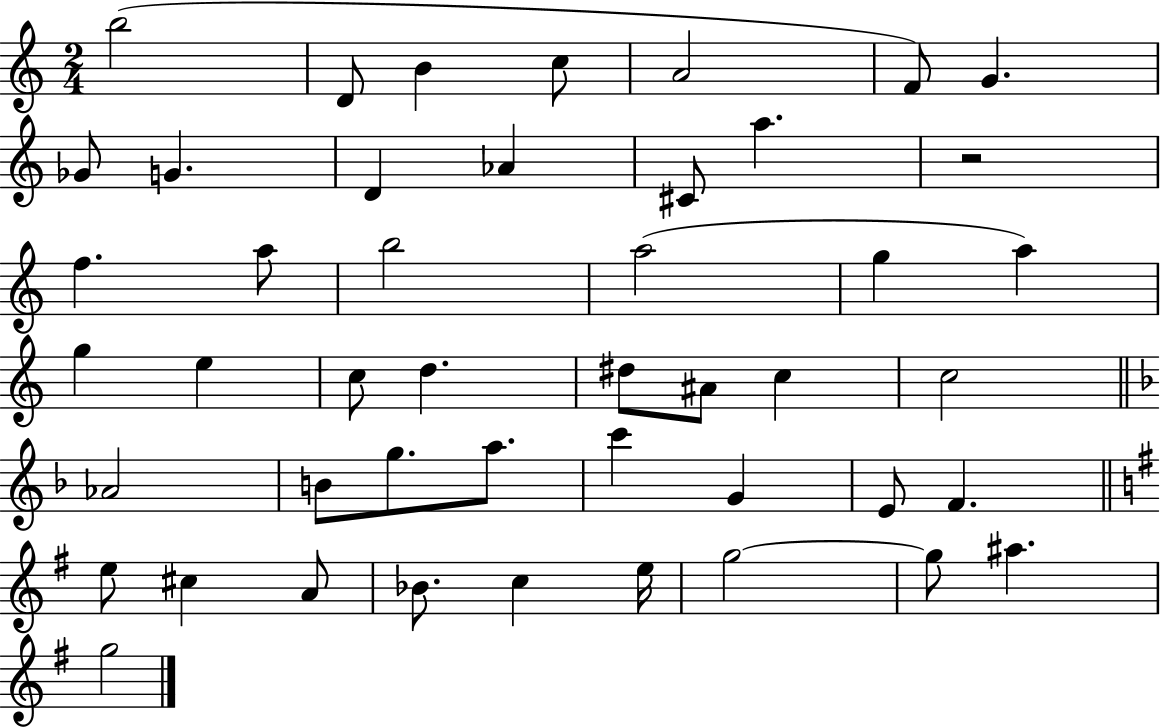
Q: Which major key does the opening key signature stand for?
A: C major